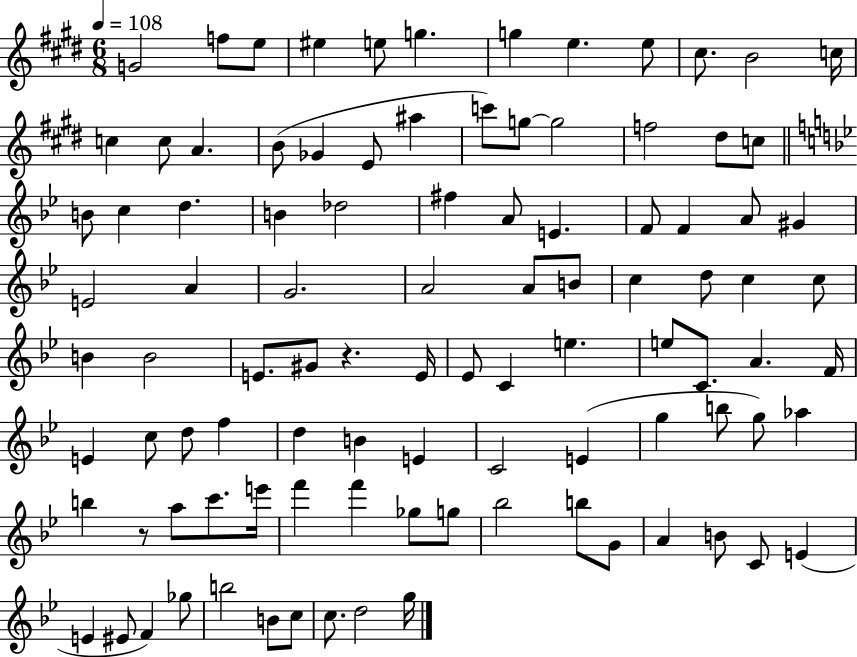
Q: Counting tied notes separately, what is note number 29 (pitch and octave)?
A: B4